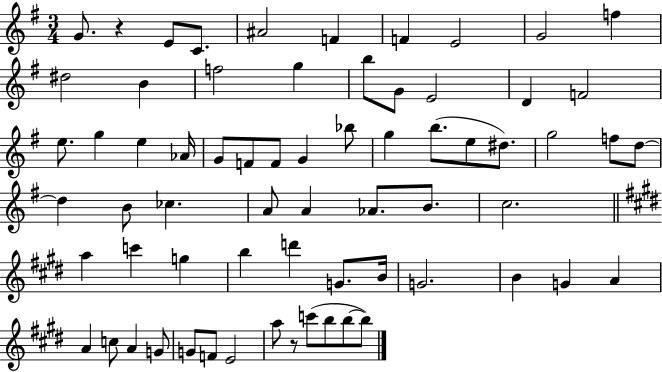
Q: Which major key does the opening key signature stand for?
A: G major